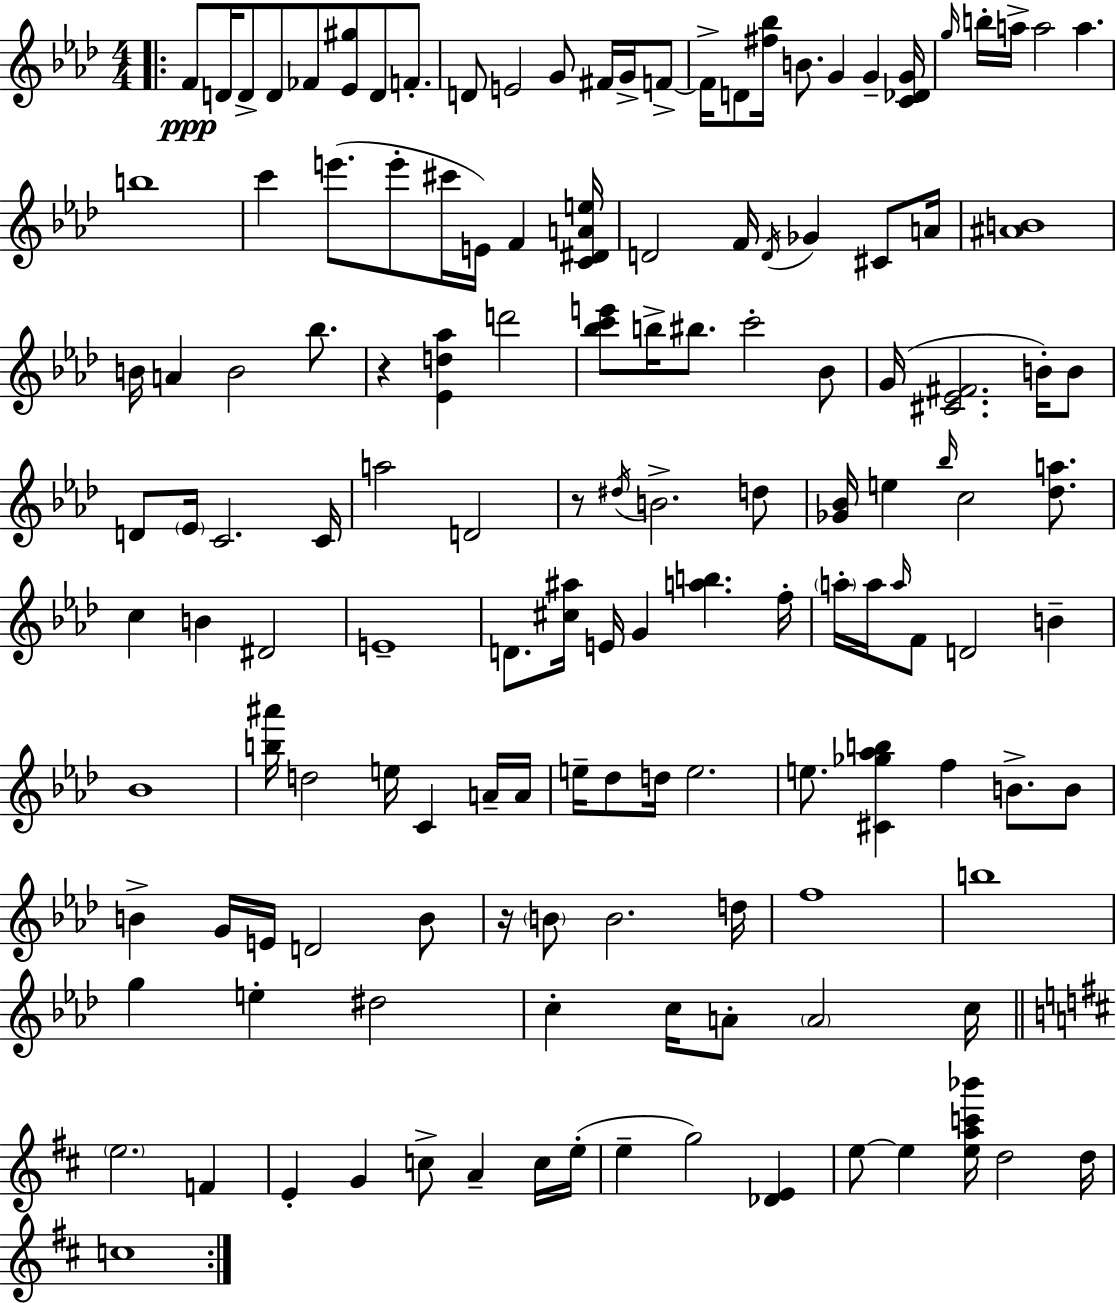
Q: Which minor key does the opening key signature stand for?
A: F minor